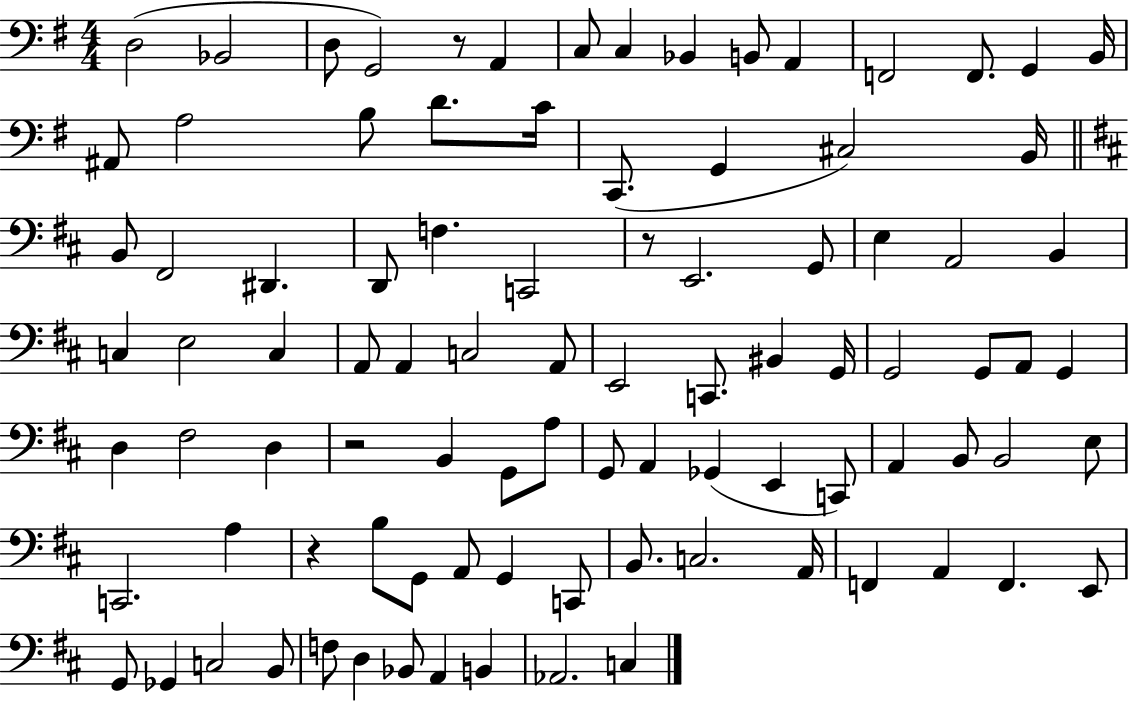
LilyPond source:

{
  \clef bass
  \numericTimeSignature
  \time 4/4
  \key g \major
  d2( bes,2 | d8 g,2) r8 a,4 | c8 c4 bes,4 b,8 a,4 | f,2 f,8. g,4 b,16 | \break ais,8 a2 b8 d'8. c'16 | c,8.( g,4 cis2) b,16 | \bar "||" \break \key d \major b,8 fis,2 dis,4. | d,8 f4. c,2 | r8 e,2. g,8 | e4 a,2 b,4 | \break c4 e2 c4 | a,8 a,4 c2 a,8 | e,2 c,8. bis,4 g,16 | g,2 g,8 a,8 g,4 | \break d4 fis2 d4 | r2 b,4 g,8 a8 | g,8 a,4 ges,4( e,4 c,8) | a,4 b,8 b,2 e8 | \break c,2. a4 | r4 b8 g,8 a,8 g,4 c,8 | b,8. c2. a,16 | f,4 a,4 f,4. e,8 | \break g,8 ges,4 c2 b,8 | f8 d4 bes,8 a,4 b,4 | aes,2. c4 | \bar "|."
}